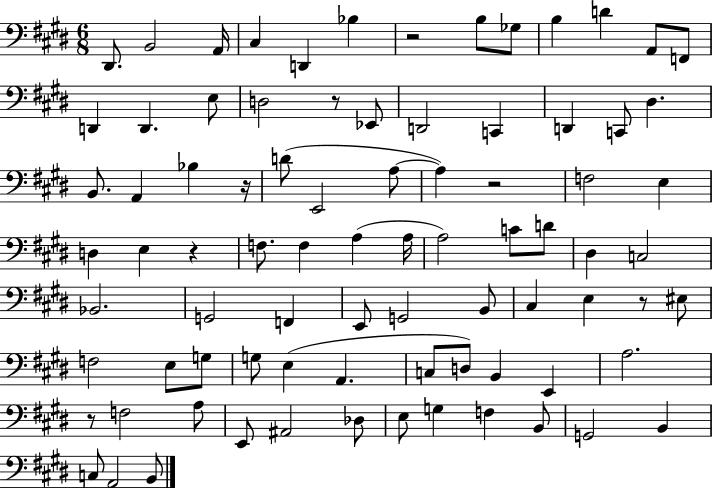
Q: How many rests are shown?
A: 7